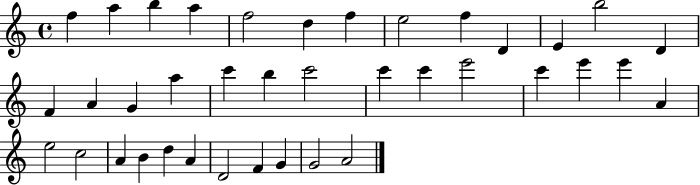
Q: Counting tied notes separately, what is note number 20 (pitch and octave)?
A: C6